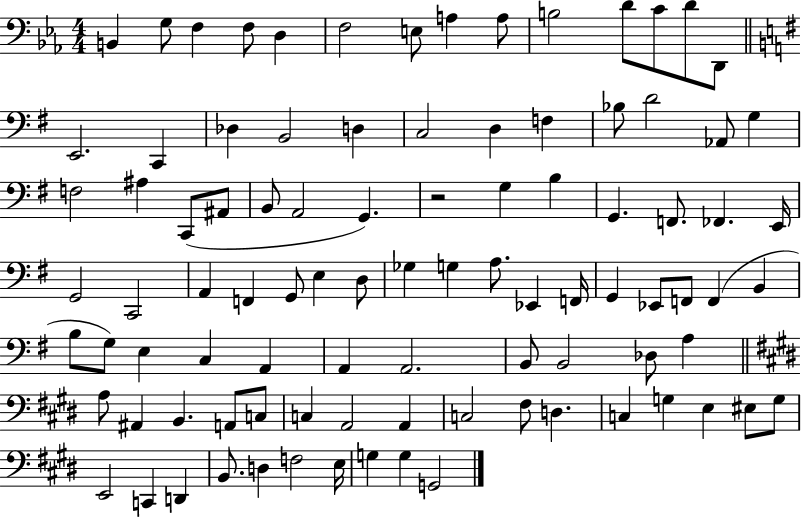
{
  \clef bass
  \numericTimeSignature
  \time 4/4
  \key ees \major
  b,4 g8 f4 f8 d4 | f2 e8 a4 a8 | b2 d'8 c'8 d'8 d,8 | \bar "||" \break \key g \major e,2. c,4 | des4 b,2 d4 | c2 d4 f4 | bes8 d'2 aes,8 g4 | \break f2 ais4 c,8( ais,8 | b,8 a,2 g,4.) | r2 g4 b4 | g,4. f,8. fes,4. e,16 | \break g,2 c,2 | a,4 f,4 g,8 e4 d8 | ges4 g4 a8. ees,4 f,16 | g,4 ees,8 f,8 f,4( b,4 | \break b8 g8) e4 c4 a,4 | a,4 a,2. | b,8 b,2 des8 a4 | \bar "||" \break \key e \major a8 ais,4 b,4. a,8 c8 | c4 a,2 a,4 | c2 fis8 d4. | c4 g4 e4 eis8 g8 | \break e,2 c,4 d,4 | b,8. d4 f2 e16 | g4 g4 g,2 | \bar "|."
}